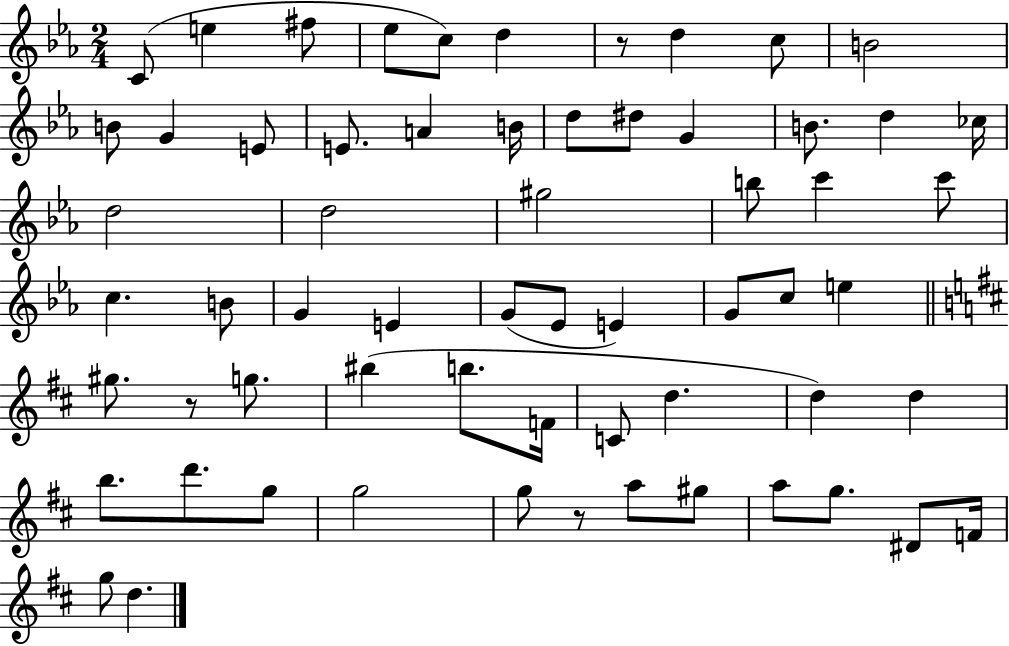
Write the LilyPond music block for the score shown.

{
  \clef treble
  \numericTimeSignature
  \time 2/4
  \key ees \major
  c'8( e''4 fis''8 | ees''8 c''8) d''4 | r8 d''4 c''8 | b'2 | \break b'8 g'4 e'8 | e'8. a'4 b'16 | d''8 dis''8 g'4 | b'8. d''4 ces''16 | \break d''2 | d''2 | gis''2 | b''8 c'''4 c'''8 | \break c''4. b'8 | g'4 e'4 | g'8( ees'8 e'4) | g'8 c''8 e''4 | \break \bar "||" \break \key b \minor gis''8. r8 g''8. | bis''4( b''8. f'16 | c'8 d''4. | d''4) d''4 | \break b''8. d'''8. g''8 | g''2 | g''8 r8 a''8 gis''8 | a''8 g''8. dis'8 f'16 | \break g''8 d''4. | \bar "|."
}